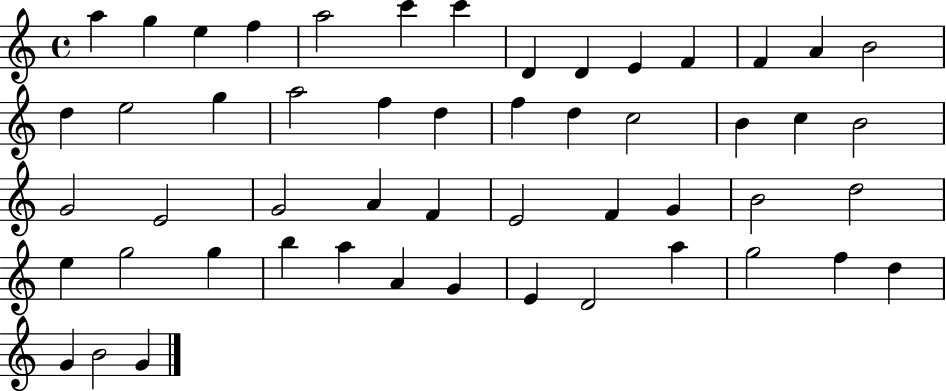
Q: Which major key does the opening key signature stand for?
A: C major